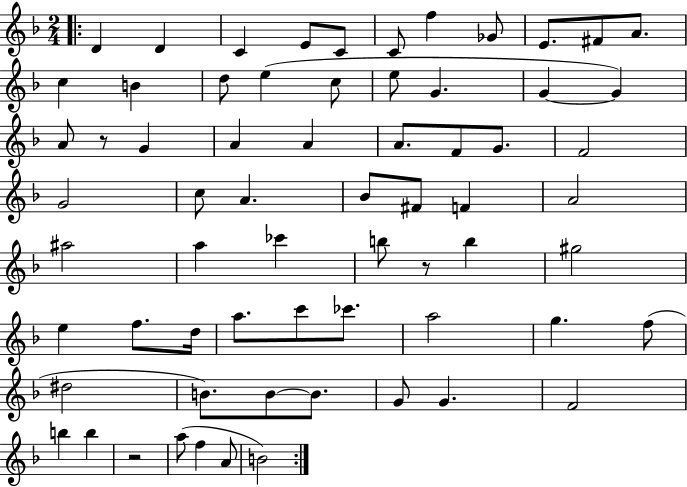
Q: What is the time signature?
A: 2/4